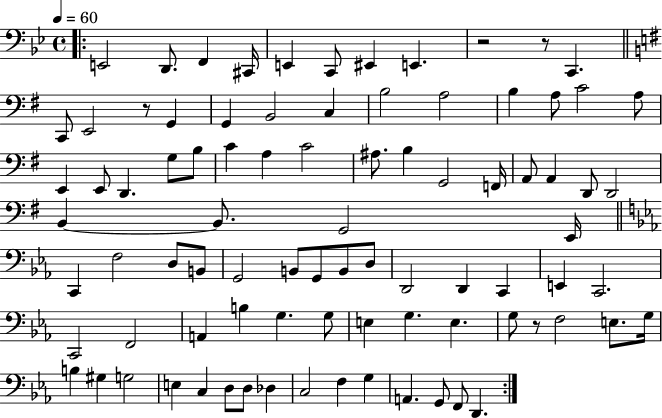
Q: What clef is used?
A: bass